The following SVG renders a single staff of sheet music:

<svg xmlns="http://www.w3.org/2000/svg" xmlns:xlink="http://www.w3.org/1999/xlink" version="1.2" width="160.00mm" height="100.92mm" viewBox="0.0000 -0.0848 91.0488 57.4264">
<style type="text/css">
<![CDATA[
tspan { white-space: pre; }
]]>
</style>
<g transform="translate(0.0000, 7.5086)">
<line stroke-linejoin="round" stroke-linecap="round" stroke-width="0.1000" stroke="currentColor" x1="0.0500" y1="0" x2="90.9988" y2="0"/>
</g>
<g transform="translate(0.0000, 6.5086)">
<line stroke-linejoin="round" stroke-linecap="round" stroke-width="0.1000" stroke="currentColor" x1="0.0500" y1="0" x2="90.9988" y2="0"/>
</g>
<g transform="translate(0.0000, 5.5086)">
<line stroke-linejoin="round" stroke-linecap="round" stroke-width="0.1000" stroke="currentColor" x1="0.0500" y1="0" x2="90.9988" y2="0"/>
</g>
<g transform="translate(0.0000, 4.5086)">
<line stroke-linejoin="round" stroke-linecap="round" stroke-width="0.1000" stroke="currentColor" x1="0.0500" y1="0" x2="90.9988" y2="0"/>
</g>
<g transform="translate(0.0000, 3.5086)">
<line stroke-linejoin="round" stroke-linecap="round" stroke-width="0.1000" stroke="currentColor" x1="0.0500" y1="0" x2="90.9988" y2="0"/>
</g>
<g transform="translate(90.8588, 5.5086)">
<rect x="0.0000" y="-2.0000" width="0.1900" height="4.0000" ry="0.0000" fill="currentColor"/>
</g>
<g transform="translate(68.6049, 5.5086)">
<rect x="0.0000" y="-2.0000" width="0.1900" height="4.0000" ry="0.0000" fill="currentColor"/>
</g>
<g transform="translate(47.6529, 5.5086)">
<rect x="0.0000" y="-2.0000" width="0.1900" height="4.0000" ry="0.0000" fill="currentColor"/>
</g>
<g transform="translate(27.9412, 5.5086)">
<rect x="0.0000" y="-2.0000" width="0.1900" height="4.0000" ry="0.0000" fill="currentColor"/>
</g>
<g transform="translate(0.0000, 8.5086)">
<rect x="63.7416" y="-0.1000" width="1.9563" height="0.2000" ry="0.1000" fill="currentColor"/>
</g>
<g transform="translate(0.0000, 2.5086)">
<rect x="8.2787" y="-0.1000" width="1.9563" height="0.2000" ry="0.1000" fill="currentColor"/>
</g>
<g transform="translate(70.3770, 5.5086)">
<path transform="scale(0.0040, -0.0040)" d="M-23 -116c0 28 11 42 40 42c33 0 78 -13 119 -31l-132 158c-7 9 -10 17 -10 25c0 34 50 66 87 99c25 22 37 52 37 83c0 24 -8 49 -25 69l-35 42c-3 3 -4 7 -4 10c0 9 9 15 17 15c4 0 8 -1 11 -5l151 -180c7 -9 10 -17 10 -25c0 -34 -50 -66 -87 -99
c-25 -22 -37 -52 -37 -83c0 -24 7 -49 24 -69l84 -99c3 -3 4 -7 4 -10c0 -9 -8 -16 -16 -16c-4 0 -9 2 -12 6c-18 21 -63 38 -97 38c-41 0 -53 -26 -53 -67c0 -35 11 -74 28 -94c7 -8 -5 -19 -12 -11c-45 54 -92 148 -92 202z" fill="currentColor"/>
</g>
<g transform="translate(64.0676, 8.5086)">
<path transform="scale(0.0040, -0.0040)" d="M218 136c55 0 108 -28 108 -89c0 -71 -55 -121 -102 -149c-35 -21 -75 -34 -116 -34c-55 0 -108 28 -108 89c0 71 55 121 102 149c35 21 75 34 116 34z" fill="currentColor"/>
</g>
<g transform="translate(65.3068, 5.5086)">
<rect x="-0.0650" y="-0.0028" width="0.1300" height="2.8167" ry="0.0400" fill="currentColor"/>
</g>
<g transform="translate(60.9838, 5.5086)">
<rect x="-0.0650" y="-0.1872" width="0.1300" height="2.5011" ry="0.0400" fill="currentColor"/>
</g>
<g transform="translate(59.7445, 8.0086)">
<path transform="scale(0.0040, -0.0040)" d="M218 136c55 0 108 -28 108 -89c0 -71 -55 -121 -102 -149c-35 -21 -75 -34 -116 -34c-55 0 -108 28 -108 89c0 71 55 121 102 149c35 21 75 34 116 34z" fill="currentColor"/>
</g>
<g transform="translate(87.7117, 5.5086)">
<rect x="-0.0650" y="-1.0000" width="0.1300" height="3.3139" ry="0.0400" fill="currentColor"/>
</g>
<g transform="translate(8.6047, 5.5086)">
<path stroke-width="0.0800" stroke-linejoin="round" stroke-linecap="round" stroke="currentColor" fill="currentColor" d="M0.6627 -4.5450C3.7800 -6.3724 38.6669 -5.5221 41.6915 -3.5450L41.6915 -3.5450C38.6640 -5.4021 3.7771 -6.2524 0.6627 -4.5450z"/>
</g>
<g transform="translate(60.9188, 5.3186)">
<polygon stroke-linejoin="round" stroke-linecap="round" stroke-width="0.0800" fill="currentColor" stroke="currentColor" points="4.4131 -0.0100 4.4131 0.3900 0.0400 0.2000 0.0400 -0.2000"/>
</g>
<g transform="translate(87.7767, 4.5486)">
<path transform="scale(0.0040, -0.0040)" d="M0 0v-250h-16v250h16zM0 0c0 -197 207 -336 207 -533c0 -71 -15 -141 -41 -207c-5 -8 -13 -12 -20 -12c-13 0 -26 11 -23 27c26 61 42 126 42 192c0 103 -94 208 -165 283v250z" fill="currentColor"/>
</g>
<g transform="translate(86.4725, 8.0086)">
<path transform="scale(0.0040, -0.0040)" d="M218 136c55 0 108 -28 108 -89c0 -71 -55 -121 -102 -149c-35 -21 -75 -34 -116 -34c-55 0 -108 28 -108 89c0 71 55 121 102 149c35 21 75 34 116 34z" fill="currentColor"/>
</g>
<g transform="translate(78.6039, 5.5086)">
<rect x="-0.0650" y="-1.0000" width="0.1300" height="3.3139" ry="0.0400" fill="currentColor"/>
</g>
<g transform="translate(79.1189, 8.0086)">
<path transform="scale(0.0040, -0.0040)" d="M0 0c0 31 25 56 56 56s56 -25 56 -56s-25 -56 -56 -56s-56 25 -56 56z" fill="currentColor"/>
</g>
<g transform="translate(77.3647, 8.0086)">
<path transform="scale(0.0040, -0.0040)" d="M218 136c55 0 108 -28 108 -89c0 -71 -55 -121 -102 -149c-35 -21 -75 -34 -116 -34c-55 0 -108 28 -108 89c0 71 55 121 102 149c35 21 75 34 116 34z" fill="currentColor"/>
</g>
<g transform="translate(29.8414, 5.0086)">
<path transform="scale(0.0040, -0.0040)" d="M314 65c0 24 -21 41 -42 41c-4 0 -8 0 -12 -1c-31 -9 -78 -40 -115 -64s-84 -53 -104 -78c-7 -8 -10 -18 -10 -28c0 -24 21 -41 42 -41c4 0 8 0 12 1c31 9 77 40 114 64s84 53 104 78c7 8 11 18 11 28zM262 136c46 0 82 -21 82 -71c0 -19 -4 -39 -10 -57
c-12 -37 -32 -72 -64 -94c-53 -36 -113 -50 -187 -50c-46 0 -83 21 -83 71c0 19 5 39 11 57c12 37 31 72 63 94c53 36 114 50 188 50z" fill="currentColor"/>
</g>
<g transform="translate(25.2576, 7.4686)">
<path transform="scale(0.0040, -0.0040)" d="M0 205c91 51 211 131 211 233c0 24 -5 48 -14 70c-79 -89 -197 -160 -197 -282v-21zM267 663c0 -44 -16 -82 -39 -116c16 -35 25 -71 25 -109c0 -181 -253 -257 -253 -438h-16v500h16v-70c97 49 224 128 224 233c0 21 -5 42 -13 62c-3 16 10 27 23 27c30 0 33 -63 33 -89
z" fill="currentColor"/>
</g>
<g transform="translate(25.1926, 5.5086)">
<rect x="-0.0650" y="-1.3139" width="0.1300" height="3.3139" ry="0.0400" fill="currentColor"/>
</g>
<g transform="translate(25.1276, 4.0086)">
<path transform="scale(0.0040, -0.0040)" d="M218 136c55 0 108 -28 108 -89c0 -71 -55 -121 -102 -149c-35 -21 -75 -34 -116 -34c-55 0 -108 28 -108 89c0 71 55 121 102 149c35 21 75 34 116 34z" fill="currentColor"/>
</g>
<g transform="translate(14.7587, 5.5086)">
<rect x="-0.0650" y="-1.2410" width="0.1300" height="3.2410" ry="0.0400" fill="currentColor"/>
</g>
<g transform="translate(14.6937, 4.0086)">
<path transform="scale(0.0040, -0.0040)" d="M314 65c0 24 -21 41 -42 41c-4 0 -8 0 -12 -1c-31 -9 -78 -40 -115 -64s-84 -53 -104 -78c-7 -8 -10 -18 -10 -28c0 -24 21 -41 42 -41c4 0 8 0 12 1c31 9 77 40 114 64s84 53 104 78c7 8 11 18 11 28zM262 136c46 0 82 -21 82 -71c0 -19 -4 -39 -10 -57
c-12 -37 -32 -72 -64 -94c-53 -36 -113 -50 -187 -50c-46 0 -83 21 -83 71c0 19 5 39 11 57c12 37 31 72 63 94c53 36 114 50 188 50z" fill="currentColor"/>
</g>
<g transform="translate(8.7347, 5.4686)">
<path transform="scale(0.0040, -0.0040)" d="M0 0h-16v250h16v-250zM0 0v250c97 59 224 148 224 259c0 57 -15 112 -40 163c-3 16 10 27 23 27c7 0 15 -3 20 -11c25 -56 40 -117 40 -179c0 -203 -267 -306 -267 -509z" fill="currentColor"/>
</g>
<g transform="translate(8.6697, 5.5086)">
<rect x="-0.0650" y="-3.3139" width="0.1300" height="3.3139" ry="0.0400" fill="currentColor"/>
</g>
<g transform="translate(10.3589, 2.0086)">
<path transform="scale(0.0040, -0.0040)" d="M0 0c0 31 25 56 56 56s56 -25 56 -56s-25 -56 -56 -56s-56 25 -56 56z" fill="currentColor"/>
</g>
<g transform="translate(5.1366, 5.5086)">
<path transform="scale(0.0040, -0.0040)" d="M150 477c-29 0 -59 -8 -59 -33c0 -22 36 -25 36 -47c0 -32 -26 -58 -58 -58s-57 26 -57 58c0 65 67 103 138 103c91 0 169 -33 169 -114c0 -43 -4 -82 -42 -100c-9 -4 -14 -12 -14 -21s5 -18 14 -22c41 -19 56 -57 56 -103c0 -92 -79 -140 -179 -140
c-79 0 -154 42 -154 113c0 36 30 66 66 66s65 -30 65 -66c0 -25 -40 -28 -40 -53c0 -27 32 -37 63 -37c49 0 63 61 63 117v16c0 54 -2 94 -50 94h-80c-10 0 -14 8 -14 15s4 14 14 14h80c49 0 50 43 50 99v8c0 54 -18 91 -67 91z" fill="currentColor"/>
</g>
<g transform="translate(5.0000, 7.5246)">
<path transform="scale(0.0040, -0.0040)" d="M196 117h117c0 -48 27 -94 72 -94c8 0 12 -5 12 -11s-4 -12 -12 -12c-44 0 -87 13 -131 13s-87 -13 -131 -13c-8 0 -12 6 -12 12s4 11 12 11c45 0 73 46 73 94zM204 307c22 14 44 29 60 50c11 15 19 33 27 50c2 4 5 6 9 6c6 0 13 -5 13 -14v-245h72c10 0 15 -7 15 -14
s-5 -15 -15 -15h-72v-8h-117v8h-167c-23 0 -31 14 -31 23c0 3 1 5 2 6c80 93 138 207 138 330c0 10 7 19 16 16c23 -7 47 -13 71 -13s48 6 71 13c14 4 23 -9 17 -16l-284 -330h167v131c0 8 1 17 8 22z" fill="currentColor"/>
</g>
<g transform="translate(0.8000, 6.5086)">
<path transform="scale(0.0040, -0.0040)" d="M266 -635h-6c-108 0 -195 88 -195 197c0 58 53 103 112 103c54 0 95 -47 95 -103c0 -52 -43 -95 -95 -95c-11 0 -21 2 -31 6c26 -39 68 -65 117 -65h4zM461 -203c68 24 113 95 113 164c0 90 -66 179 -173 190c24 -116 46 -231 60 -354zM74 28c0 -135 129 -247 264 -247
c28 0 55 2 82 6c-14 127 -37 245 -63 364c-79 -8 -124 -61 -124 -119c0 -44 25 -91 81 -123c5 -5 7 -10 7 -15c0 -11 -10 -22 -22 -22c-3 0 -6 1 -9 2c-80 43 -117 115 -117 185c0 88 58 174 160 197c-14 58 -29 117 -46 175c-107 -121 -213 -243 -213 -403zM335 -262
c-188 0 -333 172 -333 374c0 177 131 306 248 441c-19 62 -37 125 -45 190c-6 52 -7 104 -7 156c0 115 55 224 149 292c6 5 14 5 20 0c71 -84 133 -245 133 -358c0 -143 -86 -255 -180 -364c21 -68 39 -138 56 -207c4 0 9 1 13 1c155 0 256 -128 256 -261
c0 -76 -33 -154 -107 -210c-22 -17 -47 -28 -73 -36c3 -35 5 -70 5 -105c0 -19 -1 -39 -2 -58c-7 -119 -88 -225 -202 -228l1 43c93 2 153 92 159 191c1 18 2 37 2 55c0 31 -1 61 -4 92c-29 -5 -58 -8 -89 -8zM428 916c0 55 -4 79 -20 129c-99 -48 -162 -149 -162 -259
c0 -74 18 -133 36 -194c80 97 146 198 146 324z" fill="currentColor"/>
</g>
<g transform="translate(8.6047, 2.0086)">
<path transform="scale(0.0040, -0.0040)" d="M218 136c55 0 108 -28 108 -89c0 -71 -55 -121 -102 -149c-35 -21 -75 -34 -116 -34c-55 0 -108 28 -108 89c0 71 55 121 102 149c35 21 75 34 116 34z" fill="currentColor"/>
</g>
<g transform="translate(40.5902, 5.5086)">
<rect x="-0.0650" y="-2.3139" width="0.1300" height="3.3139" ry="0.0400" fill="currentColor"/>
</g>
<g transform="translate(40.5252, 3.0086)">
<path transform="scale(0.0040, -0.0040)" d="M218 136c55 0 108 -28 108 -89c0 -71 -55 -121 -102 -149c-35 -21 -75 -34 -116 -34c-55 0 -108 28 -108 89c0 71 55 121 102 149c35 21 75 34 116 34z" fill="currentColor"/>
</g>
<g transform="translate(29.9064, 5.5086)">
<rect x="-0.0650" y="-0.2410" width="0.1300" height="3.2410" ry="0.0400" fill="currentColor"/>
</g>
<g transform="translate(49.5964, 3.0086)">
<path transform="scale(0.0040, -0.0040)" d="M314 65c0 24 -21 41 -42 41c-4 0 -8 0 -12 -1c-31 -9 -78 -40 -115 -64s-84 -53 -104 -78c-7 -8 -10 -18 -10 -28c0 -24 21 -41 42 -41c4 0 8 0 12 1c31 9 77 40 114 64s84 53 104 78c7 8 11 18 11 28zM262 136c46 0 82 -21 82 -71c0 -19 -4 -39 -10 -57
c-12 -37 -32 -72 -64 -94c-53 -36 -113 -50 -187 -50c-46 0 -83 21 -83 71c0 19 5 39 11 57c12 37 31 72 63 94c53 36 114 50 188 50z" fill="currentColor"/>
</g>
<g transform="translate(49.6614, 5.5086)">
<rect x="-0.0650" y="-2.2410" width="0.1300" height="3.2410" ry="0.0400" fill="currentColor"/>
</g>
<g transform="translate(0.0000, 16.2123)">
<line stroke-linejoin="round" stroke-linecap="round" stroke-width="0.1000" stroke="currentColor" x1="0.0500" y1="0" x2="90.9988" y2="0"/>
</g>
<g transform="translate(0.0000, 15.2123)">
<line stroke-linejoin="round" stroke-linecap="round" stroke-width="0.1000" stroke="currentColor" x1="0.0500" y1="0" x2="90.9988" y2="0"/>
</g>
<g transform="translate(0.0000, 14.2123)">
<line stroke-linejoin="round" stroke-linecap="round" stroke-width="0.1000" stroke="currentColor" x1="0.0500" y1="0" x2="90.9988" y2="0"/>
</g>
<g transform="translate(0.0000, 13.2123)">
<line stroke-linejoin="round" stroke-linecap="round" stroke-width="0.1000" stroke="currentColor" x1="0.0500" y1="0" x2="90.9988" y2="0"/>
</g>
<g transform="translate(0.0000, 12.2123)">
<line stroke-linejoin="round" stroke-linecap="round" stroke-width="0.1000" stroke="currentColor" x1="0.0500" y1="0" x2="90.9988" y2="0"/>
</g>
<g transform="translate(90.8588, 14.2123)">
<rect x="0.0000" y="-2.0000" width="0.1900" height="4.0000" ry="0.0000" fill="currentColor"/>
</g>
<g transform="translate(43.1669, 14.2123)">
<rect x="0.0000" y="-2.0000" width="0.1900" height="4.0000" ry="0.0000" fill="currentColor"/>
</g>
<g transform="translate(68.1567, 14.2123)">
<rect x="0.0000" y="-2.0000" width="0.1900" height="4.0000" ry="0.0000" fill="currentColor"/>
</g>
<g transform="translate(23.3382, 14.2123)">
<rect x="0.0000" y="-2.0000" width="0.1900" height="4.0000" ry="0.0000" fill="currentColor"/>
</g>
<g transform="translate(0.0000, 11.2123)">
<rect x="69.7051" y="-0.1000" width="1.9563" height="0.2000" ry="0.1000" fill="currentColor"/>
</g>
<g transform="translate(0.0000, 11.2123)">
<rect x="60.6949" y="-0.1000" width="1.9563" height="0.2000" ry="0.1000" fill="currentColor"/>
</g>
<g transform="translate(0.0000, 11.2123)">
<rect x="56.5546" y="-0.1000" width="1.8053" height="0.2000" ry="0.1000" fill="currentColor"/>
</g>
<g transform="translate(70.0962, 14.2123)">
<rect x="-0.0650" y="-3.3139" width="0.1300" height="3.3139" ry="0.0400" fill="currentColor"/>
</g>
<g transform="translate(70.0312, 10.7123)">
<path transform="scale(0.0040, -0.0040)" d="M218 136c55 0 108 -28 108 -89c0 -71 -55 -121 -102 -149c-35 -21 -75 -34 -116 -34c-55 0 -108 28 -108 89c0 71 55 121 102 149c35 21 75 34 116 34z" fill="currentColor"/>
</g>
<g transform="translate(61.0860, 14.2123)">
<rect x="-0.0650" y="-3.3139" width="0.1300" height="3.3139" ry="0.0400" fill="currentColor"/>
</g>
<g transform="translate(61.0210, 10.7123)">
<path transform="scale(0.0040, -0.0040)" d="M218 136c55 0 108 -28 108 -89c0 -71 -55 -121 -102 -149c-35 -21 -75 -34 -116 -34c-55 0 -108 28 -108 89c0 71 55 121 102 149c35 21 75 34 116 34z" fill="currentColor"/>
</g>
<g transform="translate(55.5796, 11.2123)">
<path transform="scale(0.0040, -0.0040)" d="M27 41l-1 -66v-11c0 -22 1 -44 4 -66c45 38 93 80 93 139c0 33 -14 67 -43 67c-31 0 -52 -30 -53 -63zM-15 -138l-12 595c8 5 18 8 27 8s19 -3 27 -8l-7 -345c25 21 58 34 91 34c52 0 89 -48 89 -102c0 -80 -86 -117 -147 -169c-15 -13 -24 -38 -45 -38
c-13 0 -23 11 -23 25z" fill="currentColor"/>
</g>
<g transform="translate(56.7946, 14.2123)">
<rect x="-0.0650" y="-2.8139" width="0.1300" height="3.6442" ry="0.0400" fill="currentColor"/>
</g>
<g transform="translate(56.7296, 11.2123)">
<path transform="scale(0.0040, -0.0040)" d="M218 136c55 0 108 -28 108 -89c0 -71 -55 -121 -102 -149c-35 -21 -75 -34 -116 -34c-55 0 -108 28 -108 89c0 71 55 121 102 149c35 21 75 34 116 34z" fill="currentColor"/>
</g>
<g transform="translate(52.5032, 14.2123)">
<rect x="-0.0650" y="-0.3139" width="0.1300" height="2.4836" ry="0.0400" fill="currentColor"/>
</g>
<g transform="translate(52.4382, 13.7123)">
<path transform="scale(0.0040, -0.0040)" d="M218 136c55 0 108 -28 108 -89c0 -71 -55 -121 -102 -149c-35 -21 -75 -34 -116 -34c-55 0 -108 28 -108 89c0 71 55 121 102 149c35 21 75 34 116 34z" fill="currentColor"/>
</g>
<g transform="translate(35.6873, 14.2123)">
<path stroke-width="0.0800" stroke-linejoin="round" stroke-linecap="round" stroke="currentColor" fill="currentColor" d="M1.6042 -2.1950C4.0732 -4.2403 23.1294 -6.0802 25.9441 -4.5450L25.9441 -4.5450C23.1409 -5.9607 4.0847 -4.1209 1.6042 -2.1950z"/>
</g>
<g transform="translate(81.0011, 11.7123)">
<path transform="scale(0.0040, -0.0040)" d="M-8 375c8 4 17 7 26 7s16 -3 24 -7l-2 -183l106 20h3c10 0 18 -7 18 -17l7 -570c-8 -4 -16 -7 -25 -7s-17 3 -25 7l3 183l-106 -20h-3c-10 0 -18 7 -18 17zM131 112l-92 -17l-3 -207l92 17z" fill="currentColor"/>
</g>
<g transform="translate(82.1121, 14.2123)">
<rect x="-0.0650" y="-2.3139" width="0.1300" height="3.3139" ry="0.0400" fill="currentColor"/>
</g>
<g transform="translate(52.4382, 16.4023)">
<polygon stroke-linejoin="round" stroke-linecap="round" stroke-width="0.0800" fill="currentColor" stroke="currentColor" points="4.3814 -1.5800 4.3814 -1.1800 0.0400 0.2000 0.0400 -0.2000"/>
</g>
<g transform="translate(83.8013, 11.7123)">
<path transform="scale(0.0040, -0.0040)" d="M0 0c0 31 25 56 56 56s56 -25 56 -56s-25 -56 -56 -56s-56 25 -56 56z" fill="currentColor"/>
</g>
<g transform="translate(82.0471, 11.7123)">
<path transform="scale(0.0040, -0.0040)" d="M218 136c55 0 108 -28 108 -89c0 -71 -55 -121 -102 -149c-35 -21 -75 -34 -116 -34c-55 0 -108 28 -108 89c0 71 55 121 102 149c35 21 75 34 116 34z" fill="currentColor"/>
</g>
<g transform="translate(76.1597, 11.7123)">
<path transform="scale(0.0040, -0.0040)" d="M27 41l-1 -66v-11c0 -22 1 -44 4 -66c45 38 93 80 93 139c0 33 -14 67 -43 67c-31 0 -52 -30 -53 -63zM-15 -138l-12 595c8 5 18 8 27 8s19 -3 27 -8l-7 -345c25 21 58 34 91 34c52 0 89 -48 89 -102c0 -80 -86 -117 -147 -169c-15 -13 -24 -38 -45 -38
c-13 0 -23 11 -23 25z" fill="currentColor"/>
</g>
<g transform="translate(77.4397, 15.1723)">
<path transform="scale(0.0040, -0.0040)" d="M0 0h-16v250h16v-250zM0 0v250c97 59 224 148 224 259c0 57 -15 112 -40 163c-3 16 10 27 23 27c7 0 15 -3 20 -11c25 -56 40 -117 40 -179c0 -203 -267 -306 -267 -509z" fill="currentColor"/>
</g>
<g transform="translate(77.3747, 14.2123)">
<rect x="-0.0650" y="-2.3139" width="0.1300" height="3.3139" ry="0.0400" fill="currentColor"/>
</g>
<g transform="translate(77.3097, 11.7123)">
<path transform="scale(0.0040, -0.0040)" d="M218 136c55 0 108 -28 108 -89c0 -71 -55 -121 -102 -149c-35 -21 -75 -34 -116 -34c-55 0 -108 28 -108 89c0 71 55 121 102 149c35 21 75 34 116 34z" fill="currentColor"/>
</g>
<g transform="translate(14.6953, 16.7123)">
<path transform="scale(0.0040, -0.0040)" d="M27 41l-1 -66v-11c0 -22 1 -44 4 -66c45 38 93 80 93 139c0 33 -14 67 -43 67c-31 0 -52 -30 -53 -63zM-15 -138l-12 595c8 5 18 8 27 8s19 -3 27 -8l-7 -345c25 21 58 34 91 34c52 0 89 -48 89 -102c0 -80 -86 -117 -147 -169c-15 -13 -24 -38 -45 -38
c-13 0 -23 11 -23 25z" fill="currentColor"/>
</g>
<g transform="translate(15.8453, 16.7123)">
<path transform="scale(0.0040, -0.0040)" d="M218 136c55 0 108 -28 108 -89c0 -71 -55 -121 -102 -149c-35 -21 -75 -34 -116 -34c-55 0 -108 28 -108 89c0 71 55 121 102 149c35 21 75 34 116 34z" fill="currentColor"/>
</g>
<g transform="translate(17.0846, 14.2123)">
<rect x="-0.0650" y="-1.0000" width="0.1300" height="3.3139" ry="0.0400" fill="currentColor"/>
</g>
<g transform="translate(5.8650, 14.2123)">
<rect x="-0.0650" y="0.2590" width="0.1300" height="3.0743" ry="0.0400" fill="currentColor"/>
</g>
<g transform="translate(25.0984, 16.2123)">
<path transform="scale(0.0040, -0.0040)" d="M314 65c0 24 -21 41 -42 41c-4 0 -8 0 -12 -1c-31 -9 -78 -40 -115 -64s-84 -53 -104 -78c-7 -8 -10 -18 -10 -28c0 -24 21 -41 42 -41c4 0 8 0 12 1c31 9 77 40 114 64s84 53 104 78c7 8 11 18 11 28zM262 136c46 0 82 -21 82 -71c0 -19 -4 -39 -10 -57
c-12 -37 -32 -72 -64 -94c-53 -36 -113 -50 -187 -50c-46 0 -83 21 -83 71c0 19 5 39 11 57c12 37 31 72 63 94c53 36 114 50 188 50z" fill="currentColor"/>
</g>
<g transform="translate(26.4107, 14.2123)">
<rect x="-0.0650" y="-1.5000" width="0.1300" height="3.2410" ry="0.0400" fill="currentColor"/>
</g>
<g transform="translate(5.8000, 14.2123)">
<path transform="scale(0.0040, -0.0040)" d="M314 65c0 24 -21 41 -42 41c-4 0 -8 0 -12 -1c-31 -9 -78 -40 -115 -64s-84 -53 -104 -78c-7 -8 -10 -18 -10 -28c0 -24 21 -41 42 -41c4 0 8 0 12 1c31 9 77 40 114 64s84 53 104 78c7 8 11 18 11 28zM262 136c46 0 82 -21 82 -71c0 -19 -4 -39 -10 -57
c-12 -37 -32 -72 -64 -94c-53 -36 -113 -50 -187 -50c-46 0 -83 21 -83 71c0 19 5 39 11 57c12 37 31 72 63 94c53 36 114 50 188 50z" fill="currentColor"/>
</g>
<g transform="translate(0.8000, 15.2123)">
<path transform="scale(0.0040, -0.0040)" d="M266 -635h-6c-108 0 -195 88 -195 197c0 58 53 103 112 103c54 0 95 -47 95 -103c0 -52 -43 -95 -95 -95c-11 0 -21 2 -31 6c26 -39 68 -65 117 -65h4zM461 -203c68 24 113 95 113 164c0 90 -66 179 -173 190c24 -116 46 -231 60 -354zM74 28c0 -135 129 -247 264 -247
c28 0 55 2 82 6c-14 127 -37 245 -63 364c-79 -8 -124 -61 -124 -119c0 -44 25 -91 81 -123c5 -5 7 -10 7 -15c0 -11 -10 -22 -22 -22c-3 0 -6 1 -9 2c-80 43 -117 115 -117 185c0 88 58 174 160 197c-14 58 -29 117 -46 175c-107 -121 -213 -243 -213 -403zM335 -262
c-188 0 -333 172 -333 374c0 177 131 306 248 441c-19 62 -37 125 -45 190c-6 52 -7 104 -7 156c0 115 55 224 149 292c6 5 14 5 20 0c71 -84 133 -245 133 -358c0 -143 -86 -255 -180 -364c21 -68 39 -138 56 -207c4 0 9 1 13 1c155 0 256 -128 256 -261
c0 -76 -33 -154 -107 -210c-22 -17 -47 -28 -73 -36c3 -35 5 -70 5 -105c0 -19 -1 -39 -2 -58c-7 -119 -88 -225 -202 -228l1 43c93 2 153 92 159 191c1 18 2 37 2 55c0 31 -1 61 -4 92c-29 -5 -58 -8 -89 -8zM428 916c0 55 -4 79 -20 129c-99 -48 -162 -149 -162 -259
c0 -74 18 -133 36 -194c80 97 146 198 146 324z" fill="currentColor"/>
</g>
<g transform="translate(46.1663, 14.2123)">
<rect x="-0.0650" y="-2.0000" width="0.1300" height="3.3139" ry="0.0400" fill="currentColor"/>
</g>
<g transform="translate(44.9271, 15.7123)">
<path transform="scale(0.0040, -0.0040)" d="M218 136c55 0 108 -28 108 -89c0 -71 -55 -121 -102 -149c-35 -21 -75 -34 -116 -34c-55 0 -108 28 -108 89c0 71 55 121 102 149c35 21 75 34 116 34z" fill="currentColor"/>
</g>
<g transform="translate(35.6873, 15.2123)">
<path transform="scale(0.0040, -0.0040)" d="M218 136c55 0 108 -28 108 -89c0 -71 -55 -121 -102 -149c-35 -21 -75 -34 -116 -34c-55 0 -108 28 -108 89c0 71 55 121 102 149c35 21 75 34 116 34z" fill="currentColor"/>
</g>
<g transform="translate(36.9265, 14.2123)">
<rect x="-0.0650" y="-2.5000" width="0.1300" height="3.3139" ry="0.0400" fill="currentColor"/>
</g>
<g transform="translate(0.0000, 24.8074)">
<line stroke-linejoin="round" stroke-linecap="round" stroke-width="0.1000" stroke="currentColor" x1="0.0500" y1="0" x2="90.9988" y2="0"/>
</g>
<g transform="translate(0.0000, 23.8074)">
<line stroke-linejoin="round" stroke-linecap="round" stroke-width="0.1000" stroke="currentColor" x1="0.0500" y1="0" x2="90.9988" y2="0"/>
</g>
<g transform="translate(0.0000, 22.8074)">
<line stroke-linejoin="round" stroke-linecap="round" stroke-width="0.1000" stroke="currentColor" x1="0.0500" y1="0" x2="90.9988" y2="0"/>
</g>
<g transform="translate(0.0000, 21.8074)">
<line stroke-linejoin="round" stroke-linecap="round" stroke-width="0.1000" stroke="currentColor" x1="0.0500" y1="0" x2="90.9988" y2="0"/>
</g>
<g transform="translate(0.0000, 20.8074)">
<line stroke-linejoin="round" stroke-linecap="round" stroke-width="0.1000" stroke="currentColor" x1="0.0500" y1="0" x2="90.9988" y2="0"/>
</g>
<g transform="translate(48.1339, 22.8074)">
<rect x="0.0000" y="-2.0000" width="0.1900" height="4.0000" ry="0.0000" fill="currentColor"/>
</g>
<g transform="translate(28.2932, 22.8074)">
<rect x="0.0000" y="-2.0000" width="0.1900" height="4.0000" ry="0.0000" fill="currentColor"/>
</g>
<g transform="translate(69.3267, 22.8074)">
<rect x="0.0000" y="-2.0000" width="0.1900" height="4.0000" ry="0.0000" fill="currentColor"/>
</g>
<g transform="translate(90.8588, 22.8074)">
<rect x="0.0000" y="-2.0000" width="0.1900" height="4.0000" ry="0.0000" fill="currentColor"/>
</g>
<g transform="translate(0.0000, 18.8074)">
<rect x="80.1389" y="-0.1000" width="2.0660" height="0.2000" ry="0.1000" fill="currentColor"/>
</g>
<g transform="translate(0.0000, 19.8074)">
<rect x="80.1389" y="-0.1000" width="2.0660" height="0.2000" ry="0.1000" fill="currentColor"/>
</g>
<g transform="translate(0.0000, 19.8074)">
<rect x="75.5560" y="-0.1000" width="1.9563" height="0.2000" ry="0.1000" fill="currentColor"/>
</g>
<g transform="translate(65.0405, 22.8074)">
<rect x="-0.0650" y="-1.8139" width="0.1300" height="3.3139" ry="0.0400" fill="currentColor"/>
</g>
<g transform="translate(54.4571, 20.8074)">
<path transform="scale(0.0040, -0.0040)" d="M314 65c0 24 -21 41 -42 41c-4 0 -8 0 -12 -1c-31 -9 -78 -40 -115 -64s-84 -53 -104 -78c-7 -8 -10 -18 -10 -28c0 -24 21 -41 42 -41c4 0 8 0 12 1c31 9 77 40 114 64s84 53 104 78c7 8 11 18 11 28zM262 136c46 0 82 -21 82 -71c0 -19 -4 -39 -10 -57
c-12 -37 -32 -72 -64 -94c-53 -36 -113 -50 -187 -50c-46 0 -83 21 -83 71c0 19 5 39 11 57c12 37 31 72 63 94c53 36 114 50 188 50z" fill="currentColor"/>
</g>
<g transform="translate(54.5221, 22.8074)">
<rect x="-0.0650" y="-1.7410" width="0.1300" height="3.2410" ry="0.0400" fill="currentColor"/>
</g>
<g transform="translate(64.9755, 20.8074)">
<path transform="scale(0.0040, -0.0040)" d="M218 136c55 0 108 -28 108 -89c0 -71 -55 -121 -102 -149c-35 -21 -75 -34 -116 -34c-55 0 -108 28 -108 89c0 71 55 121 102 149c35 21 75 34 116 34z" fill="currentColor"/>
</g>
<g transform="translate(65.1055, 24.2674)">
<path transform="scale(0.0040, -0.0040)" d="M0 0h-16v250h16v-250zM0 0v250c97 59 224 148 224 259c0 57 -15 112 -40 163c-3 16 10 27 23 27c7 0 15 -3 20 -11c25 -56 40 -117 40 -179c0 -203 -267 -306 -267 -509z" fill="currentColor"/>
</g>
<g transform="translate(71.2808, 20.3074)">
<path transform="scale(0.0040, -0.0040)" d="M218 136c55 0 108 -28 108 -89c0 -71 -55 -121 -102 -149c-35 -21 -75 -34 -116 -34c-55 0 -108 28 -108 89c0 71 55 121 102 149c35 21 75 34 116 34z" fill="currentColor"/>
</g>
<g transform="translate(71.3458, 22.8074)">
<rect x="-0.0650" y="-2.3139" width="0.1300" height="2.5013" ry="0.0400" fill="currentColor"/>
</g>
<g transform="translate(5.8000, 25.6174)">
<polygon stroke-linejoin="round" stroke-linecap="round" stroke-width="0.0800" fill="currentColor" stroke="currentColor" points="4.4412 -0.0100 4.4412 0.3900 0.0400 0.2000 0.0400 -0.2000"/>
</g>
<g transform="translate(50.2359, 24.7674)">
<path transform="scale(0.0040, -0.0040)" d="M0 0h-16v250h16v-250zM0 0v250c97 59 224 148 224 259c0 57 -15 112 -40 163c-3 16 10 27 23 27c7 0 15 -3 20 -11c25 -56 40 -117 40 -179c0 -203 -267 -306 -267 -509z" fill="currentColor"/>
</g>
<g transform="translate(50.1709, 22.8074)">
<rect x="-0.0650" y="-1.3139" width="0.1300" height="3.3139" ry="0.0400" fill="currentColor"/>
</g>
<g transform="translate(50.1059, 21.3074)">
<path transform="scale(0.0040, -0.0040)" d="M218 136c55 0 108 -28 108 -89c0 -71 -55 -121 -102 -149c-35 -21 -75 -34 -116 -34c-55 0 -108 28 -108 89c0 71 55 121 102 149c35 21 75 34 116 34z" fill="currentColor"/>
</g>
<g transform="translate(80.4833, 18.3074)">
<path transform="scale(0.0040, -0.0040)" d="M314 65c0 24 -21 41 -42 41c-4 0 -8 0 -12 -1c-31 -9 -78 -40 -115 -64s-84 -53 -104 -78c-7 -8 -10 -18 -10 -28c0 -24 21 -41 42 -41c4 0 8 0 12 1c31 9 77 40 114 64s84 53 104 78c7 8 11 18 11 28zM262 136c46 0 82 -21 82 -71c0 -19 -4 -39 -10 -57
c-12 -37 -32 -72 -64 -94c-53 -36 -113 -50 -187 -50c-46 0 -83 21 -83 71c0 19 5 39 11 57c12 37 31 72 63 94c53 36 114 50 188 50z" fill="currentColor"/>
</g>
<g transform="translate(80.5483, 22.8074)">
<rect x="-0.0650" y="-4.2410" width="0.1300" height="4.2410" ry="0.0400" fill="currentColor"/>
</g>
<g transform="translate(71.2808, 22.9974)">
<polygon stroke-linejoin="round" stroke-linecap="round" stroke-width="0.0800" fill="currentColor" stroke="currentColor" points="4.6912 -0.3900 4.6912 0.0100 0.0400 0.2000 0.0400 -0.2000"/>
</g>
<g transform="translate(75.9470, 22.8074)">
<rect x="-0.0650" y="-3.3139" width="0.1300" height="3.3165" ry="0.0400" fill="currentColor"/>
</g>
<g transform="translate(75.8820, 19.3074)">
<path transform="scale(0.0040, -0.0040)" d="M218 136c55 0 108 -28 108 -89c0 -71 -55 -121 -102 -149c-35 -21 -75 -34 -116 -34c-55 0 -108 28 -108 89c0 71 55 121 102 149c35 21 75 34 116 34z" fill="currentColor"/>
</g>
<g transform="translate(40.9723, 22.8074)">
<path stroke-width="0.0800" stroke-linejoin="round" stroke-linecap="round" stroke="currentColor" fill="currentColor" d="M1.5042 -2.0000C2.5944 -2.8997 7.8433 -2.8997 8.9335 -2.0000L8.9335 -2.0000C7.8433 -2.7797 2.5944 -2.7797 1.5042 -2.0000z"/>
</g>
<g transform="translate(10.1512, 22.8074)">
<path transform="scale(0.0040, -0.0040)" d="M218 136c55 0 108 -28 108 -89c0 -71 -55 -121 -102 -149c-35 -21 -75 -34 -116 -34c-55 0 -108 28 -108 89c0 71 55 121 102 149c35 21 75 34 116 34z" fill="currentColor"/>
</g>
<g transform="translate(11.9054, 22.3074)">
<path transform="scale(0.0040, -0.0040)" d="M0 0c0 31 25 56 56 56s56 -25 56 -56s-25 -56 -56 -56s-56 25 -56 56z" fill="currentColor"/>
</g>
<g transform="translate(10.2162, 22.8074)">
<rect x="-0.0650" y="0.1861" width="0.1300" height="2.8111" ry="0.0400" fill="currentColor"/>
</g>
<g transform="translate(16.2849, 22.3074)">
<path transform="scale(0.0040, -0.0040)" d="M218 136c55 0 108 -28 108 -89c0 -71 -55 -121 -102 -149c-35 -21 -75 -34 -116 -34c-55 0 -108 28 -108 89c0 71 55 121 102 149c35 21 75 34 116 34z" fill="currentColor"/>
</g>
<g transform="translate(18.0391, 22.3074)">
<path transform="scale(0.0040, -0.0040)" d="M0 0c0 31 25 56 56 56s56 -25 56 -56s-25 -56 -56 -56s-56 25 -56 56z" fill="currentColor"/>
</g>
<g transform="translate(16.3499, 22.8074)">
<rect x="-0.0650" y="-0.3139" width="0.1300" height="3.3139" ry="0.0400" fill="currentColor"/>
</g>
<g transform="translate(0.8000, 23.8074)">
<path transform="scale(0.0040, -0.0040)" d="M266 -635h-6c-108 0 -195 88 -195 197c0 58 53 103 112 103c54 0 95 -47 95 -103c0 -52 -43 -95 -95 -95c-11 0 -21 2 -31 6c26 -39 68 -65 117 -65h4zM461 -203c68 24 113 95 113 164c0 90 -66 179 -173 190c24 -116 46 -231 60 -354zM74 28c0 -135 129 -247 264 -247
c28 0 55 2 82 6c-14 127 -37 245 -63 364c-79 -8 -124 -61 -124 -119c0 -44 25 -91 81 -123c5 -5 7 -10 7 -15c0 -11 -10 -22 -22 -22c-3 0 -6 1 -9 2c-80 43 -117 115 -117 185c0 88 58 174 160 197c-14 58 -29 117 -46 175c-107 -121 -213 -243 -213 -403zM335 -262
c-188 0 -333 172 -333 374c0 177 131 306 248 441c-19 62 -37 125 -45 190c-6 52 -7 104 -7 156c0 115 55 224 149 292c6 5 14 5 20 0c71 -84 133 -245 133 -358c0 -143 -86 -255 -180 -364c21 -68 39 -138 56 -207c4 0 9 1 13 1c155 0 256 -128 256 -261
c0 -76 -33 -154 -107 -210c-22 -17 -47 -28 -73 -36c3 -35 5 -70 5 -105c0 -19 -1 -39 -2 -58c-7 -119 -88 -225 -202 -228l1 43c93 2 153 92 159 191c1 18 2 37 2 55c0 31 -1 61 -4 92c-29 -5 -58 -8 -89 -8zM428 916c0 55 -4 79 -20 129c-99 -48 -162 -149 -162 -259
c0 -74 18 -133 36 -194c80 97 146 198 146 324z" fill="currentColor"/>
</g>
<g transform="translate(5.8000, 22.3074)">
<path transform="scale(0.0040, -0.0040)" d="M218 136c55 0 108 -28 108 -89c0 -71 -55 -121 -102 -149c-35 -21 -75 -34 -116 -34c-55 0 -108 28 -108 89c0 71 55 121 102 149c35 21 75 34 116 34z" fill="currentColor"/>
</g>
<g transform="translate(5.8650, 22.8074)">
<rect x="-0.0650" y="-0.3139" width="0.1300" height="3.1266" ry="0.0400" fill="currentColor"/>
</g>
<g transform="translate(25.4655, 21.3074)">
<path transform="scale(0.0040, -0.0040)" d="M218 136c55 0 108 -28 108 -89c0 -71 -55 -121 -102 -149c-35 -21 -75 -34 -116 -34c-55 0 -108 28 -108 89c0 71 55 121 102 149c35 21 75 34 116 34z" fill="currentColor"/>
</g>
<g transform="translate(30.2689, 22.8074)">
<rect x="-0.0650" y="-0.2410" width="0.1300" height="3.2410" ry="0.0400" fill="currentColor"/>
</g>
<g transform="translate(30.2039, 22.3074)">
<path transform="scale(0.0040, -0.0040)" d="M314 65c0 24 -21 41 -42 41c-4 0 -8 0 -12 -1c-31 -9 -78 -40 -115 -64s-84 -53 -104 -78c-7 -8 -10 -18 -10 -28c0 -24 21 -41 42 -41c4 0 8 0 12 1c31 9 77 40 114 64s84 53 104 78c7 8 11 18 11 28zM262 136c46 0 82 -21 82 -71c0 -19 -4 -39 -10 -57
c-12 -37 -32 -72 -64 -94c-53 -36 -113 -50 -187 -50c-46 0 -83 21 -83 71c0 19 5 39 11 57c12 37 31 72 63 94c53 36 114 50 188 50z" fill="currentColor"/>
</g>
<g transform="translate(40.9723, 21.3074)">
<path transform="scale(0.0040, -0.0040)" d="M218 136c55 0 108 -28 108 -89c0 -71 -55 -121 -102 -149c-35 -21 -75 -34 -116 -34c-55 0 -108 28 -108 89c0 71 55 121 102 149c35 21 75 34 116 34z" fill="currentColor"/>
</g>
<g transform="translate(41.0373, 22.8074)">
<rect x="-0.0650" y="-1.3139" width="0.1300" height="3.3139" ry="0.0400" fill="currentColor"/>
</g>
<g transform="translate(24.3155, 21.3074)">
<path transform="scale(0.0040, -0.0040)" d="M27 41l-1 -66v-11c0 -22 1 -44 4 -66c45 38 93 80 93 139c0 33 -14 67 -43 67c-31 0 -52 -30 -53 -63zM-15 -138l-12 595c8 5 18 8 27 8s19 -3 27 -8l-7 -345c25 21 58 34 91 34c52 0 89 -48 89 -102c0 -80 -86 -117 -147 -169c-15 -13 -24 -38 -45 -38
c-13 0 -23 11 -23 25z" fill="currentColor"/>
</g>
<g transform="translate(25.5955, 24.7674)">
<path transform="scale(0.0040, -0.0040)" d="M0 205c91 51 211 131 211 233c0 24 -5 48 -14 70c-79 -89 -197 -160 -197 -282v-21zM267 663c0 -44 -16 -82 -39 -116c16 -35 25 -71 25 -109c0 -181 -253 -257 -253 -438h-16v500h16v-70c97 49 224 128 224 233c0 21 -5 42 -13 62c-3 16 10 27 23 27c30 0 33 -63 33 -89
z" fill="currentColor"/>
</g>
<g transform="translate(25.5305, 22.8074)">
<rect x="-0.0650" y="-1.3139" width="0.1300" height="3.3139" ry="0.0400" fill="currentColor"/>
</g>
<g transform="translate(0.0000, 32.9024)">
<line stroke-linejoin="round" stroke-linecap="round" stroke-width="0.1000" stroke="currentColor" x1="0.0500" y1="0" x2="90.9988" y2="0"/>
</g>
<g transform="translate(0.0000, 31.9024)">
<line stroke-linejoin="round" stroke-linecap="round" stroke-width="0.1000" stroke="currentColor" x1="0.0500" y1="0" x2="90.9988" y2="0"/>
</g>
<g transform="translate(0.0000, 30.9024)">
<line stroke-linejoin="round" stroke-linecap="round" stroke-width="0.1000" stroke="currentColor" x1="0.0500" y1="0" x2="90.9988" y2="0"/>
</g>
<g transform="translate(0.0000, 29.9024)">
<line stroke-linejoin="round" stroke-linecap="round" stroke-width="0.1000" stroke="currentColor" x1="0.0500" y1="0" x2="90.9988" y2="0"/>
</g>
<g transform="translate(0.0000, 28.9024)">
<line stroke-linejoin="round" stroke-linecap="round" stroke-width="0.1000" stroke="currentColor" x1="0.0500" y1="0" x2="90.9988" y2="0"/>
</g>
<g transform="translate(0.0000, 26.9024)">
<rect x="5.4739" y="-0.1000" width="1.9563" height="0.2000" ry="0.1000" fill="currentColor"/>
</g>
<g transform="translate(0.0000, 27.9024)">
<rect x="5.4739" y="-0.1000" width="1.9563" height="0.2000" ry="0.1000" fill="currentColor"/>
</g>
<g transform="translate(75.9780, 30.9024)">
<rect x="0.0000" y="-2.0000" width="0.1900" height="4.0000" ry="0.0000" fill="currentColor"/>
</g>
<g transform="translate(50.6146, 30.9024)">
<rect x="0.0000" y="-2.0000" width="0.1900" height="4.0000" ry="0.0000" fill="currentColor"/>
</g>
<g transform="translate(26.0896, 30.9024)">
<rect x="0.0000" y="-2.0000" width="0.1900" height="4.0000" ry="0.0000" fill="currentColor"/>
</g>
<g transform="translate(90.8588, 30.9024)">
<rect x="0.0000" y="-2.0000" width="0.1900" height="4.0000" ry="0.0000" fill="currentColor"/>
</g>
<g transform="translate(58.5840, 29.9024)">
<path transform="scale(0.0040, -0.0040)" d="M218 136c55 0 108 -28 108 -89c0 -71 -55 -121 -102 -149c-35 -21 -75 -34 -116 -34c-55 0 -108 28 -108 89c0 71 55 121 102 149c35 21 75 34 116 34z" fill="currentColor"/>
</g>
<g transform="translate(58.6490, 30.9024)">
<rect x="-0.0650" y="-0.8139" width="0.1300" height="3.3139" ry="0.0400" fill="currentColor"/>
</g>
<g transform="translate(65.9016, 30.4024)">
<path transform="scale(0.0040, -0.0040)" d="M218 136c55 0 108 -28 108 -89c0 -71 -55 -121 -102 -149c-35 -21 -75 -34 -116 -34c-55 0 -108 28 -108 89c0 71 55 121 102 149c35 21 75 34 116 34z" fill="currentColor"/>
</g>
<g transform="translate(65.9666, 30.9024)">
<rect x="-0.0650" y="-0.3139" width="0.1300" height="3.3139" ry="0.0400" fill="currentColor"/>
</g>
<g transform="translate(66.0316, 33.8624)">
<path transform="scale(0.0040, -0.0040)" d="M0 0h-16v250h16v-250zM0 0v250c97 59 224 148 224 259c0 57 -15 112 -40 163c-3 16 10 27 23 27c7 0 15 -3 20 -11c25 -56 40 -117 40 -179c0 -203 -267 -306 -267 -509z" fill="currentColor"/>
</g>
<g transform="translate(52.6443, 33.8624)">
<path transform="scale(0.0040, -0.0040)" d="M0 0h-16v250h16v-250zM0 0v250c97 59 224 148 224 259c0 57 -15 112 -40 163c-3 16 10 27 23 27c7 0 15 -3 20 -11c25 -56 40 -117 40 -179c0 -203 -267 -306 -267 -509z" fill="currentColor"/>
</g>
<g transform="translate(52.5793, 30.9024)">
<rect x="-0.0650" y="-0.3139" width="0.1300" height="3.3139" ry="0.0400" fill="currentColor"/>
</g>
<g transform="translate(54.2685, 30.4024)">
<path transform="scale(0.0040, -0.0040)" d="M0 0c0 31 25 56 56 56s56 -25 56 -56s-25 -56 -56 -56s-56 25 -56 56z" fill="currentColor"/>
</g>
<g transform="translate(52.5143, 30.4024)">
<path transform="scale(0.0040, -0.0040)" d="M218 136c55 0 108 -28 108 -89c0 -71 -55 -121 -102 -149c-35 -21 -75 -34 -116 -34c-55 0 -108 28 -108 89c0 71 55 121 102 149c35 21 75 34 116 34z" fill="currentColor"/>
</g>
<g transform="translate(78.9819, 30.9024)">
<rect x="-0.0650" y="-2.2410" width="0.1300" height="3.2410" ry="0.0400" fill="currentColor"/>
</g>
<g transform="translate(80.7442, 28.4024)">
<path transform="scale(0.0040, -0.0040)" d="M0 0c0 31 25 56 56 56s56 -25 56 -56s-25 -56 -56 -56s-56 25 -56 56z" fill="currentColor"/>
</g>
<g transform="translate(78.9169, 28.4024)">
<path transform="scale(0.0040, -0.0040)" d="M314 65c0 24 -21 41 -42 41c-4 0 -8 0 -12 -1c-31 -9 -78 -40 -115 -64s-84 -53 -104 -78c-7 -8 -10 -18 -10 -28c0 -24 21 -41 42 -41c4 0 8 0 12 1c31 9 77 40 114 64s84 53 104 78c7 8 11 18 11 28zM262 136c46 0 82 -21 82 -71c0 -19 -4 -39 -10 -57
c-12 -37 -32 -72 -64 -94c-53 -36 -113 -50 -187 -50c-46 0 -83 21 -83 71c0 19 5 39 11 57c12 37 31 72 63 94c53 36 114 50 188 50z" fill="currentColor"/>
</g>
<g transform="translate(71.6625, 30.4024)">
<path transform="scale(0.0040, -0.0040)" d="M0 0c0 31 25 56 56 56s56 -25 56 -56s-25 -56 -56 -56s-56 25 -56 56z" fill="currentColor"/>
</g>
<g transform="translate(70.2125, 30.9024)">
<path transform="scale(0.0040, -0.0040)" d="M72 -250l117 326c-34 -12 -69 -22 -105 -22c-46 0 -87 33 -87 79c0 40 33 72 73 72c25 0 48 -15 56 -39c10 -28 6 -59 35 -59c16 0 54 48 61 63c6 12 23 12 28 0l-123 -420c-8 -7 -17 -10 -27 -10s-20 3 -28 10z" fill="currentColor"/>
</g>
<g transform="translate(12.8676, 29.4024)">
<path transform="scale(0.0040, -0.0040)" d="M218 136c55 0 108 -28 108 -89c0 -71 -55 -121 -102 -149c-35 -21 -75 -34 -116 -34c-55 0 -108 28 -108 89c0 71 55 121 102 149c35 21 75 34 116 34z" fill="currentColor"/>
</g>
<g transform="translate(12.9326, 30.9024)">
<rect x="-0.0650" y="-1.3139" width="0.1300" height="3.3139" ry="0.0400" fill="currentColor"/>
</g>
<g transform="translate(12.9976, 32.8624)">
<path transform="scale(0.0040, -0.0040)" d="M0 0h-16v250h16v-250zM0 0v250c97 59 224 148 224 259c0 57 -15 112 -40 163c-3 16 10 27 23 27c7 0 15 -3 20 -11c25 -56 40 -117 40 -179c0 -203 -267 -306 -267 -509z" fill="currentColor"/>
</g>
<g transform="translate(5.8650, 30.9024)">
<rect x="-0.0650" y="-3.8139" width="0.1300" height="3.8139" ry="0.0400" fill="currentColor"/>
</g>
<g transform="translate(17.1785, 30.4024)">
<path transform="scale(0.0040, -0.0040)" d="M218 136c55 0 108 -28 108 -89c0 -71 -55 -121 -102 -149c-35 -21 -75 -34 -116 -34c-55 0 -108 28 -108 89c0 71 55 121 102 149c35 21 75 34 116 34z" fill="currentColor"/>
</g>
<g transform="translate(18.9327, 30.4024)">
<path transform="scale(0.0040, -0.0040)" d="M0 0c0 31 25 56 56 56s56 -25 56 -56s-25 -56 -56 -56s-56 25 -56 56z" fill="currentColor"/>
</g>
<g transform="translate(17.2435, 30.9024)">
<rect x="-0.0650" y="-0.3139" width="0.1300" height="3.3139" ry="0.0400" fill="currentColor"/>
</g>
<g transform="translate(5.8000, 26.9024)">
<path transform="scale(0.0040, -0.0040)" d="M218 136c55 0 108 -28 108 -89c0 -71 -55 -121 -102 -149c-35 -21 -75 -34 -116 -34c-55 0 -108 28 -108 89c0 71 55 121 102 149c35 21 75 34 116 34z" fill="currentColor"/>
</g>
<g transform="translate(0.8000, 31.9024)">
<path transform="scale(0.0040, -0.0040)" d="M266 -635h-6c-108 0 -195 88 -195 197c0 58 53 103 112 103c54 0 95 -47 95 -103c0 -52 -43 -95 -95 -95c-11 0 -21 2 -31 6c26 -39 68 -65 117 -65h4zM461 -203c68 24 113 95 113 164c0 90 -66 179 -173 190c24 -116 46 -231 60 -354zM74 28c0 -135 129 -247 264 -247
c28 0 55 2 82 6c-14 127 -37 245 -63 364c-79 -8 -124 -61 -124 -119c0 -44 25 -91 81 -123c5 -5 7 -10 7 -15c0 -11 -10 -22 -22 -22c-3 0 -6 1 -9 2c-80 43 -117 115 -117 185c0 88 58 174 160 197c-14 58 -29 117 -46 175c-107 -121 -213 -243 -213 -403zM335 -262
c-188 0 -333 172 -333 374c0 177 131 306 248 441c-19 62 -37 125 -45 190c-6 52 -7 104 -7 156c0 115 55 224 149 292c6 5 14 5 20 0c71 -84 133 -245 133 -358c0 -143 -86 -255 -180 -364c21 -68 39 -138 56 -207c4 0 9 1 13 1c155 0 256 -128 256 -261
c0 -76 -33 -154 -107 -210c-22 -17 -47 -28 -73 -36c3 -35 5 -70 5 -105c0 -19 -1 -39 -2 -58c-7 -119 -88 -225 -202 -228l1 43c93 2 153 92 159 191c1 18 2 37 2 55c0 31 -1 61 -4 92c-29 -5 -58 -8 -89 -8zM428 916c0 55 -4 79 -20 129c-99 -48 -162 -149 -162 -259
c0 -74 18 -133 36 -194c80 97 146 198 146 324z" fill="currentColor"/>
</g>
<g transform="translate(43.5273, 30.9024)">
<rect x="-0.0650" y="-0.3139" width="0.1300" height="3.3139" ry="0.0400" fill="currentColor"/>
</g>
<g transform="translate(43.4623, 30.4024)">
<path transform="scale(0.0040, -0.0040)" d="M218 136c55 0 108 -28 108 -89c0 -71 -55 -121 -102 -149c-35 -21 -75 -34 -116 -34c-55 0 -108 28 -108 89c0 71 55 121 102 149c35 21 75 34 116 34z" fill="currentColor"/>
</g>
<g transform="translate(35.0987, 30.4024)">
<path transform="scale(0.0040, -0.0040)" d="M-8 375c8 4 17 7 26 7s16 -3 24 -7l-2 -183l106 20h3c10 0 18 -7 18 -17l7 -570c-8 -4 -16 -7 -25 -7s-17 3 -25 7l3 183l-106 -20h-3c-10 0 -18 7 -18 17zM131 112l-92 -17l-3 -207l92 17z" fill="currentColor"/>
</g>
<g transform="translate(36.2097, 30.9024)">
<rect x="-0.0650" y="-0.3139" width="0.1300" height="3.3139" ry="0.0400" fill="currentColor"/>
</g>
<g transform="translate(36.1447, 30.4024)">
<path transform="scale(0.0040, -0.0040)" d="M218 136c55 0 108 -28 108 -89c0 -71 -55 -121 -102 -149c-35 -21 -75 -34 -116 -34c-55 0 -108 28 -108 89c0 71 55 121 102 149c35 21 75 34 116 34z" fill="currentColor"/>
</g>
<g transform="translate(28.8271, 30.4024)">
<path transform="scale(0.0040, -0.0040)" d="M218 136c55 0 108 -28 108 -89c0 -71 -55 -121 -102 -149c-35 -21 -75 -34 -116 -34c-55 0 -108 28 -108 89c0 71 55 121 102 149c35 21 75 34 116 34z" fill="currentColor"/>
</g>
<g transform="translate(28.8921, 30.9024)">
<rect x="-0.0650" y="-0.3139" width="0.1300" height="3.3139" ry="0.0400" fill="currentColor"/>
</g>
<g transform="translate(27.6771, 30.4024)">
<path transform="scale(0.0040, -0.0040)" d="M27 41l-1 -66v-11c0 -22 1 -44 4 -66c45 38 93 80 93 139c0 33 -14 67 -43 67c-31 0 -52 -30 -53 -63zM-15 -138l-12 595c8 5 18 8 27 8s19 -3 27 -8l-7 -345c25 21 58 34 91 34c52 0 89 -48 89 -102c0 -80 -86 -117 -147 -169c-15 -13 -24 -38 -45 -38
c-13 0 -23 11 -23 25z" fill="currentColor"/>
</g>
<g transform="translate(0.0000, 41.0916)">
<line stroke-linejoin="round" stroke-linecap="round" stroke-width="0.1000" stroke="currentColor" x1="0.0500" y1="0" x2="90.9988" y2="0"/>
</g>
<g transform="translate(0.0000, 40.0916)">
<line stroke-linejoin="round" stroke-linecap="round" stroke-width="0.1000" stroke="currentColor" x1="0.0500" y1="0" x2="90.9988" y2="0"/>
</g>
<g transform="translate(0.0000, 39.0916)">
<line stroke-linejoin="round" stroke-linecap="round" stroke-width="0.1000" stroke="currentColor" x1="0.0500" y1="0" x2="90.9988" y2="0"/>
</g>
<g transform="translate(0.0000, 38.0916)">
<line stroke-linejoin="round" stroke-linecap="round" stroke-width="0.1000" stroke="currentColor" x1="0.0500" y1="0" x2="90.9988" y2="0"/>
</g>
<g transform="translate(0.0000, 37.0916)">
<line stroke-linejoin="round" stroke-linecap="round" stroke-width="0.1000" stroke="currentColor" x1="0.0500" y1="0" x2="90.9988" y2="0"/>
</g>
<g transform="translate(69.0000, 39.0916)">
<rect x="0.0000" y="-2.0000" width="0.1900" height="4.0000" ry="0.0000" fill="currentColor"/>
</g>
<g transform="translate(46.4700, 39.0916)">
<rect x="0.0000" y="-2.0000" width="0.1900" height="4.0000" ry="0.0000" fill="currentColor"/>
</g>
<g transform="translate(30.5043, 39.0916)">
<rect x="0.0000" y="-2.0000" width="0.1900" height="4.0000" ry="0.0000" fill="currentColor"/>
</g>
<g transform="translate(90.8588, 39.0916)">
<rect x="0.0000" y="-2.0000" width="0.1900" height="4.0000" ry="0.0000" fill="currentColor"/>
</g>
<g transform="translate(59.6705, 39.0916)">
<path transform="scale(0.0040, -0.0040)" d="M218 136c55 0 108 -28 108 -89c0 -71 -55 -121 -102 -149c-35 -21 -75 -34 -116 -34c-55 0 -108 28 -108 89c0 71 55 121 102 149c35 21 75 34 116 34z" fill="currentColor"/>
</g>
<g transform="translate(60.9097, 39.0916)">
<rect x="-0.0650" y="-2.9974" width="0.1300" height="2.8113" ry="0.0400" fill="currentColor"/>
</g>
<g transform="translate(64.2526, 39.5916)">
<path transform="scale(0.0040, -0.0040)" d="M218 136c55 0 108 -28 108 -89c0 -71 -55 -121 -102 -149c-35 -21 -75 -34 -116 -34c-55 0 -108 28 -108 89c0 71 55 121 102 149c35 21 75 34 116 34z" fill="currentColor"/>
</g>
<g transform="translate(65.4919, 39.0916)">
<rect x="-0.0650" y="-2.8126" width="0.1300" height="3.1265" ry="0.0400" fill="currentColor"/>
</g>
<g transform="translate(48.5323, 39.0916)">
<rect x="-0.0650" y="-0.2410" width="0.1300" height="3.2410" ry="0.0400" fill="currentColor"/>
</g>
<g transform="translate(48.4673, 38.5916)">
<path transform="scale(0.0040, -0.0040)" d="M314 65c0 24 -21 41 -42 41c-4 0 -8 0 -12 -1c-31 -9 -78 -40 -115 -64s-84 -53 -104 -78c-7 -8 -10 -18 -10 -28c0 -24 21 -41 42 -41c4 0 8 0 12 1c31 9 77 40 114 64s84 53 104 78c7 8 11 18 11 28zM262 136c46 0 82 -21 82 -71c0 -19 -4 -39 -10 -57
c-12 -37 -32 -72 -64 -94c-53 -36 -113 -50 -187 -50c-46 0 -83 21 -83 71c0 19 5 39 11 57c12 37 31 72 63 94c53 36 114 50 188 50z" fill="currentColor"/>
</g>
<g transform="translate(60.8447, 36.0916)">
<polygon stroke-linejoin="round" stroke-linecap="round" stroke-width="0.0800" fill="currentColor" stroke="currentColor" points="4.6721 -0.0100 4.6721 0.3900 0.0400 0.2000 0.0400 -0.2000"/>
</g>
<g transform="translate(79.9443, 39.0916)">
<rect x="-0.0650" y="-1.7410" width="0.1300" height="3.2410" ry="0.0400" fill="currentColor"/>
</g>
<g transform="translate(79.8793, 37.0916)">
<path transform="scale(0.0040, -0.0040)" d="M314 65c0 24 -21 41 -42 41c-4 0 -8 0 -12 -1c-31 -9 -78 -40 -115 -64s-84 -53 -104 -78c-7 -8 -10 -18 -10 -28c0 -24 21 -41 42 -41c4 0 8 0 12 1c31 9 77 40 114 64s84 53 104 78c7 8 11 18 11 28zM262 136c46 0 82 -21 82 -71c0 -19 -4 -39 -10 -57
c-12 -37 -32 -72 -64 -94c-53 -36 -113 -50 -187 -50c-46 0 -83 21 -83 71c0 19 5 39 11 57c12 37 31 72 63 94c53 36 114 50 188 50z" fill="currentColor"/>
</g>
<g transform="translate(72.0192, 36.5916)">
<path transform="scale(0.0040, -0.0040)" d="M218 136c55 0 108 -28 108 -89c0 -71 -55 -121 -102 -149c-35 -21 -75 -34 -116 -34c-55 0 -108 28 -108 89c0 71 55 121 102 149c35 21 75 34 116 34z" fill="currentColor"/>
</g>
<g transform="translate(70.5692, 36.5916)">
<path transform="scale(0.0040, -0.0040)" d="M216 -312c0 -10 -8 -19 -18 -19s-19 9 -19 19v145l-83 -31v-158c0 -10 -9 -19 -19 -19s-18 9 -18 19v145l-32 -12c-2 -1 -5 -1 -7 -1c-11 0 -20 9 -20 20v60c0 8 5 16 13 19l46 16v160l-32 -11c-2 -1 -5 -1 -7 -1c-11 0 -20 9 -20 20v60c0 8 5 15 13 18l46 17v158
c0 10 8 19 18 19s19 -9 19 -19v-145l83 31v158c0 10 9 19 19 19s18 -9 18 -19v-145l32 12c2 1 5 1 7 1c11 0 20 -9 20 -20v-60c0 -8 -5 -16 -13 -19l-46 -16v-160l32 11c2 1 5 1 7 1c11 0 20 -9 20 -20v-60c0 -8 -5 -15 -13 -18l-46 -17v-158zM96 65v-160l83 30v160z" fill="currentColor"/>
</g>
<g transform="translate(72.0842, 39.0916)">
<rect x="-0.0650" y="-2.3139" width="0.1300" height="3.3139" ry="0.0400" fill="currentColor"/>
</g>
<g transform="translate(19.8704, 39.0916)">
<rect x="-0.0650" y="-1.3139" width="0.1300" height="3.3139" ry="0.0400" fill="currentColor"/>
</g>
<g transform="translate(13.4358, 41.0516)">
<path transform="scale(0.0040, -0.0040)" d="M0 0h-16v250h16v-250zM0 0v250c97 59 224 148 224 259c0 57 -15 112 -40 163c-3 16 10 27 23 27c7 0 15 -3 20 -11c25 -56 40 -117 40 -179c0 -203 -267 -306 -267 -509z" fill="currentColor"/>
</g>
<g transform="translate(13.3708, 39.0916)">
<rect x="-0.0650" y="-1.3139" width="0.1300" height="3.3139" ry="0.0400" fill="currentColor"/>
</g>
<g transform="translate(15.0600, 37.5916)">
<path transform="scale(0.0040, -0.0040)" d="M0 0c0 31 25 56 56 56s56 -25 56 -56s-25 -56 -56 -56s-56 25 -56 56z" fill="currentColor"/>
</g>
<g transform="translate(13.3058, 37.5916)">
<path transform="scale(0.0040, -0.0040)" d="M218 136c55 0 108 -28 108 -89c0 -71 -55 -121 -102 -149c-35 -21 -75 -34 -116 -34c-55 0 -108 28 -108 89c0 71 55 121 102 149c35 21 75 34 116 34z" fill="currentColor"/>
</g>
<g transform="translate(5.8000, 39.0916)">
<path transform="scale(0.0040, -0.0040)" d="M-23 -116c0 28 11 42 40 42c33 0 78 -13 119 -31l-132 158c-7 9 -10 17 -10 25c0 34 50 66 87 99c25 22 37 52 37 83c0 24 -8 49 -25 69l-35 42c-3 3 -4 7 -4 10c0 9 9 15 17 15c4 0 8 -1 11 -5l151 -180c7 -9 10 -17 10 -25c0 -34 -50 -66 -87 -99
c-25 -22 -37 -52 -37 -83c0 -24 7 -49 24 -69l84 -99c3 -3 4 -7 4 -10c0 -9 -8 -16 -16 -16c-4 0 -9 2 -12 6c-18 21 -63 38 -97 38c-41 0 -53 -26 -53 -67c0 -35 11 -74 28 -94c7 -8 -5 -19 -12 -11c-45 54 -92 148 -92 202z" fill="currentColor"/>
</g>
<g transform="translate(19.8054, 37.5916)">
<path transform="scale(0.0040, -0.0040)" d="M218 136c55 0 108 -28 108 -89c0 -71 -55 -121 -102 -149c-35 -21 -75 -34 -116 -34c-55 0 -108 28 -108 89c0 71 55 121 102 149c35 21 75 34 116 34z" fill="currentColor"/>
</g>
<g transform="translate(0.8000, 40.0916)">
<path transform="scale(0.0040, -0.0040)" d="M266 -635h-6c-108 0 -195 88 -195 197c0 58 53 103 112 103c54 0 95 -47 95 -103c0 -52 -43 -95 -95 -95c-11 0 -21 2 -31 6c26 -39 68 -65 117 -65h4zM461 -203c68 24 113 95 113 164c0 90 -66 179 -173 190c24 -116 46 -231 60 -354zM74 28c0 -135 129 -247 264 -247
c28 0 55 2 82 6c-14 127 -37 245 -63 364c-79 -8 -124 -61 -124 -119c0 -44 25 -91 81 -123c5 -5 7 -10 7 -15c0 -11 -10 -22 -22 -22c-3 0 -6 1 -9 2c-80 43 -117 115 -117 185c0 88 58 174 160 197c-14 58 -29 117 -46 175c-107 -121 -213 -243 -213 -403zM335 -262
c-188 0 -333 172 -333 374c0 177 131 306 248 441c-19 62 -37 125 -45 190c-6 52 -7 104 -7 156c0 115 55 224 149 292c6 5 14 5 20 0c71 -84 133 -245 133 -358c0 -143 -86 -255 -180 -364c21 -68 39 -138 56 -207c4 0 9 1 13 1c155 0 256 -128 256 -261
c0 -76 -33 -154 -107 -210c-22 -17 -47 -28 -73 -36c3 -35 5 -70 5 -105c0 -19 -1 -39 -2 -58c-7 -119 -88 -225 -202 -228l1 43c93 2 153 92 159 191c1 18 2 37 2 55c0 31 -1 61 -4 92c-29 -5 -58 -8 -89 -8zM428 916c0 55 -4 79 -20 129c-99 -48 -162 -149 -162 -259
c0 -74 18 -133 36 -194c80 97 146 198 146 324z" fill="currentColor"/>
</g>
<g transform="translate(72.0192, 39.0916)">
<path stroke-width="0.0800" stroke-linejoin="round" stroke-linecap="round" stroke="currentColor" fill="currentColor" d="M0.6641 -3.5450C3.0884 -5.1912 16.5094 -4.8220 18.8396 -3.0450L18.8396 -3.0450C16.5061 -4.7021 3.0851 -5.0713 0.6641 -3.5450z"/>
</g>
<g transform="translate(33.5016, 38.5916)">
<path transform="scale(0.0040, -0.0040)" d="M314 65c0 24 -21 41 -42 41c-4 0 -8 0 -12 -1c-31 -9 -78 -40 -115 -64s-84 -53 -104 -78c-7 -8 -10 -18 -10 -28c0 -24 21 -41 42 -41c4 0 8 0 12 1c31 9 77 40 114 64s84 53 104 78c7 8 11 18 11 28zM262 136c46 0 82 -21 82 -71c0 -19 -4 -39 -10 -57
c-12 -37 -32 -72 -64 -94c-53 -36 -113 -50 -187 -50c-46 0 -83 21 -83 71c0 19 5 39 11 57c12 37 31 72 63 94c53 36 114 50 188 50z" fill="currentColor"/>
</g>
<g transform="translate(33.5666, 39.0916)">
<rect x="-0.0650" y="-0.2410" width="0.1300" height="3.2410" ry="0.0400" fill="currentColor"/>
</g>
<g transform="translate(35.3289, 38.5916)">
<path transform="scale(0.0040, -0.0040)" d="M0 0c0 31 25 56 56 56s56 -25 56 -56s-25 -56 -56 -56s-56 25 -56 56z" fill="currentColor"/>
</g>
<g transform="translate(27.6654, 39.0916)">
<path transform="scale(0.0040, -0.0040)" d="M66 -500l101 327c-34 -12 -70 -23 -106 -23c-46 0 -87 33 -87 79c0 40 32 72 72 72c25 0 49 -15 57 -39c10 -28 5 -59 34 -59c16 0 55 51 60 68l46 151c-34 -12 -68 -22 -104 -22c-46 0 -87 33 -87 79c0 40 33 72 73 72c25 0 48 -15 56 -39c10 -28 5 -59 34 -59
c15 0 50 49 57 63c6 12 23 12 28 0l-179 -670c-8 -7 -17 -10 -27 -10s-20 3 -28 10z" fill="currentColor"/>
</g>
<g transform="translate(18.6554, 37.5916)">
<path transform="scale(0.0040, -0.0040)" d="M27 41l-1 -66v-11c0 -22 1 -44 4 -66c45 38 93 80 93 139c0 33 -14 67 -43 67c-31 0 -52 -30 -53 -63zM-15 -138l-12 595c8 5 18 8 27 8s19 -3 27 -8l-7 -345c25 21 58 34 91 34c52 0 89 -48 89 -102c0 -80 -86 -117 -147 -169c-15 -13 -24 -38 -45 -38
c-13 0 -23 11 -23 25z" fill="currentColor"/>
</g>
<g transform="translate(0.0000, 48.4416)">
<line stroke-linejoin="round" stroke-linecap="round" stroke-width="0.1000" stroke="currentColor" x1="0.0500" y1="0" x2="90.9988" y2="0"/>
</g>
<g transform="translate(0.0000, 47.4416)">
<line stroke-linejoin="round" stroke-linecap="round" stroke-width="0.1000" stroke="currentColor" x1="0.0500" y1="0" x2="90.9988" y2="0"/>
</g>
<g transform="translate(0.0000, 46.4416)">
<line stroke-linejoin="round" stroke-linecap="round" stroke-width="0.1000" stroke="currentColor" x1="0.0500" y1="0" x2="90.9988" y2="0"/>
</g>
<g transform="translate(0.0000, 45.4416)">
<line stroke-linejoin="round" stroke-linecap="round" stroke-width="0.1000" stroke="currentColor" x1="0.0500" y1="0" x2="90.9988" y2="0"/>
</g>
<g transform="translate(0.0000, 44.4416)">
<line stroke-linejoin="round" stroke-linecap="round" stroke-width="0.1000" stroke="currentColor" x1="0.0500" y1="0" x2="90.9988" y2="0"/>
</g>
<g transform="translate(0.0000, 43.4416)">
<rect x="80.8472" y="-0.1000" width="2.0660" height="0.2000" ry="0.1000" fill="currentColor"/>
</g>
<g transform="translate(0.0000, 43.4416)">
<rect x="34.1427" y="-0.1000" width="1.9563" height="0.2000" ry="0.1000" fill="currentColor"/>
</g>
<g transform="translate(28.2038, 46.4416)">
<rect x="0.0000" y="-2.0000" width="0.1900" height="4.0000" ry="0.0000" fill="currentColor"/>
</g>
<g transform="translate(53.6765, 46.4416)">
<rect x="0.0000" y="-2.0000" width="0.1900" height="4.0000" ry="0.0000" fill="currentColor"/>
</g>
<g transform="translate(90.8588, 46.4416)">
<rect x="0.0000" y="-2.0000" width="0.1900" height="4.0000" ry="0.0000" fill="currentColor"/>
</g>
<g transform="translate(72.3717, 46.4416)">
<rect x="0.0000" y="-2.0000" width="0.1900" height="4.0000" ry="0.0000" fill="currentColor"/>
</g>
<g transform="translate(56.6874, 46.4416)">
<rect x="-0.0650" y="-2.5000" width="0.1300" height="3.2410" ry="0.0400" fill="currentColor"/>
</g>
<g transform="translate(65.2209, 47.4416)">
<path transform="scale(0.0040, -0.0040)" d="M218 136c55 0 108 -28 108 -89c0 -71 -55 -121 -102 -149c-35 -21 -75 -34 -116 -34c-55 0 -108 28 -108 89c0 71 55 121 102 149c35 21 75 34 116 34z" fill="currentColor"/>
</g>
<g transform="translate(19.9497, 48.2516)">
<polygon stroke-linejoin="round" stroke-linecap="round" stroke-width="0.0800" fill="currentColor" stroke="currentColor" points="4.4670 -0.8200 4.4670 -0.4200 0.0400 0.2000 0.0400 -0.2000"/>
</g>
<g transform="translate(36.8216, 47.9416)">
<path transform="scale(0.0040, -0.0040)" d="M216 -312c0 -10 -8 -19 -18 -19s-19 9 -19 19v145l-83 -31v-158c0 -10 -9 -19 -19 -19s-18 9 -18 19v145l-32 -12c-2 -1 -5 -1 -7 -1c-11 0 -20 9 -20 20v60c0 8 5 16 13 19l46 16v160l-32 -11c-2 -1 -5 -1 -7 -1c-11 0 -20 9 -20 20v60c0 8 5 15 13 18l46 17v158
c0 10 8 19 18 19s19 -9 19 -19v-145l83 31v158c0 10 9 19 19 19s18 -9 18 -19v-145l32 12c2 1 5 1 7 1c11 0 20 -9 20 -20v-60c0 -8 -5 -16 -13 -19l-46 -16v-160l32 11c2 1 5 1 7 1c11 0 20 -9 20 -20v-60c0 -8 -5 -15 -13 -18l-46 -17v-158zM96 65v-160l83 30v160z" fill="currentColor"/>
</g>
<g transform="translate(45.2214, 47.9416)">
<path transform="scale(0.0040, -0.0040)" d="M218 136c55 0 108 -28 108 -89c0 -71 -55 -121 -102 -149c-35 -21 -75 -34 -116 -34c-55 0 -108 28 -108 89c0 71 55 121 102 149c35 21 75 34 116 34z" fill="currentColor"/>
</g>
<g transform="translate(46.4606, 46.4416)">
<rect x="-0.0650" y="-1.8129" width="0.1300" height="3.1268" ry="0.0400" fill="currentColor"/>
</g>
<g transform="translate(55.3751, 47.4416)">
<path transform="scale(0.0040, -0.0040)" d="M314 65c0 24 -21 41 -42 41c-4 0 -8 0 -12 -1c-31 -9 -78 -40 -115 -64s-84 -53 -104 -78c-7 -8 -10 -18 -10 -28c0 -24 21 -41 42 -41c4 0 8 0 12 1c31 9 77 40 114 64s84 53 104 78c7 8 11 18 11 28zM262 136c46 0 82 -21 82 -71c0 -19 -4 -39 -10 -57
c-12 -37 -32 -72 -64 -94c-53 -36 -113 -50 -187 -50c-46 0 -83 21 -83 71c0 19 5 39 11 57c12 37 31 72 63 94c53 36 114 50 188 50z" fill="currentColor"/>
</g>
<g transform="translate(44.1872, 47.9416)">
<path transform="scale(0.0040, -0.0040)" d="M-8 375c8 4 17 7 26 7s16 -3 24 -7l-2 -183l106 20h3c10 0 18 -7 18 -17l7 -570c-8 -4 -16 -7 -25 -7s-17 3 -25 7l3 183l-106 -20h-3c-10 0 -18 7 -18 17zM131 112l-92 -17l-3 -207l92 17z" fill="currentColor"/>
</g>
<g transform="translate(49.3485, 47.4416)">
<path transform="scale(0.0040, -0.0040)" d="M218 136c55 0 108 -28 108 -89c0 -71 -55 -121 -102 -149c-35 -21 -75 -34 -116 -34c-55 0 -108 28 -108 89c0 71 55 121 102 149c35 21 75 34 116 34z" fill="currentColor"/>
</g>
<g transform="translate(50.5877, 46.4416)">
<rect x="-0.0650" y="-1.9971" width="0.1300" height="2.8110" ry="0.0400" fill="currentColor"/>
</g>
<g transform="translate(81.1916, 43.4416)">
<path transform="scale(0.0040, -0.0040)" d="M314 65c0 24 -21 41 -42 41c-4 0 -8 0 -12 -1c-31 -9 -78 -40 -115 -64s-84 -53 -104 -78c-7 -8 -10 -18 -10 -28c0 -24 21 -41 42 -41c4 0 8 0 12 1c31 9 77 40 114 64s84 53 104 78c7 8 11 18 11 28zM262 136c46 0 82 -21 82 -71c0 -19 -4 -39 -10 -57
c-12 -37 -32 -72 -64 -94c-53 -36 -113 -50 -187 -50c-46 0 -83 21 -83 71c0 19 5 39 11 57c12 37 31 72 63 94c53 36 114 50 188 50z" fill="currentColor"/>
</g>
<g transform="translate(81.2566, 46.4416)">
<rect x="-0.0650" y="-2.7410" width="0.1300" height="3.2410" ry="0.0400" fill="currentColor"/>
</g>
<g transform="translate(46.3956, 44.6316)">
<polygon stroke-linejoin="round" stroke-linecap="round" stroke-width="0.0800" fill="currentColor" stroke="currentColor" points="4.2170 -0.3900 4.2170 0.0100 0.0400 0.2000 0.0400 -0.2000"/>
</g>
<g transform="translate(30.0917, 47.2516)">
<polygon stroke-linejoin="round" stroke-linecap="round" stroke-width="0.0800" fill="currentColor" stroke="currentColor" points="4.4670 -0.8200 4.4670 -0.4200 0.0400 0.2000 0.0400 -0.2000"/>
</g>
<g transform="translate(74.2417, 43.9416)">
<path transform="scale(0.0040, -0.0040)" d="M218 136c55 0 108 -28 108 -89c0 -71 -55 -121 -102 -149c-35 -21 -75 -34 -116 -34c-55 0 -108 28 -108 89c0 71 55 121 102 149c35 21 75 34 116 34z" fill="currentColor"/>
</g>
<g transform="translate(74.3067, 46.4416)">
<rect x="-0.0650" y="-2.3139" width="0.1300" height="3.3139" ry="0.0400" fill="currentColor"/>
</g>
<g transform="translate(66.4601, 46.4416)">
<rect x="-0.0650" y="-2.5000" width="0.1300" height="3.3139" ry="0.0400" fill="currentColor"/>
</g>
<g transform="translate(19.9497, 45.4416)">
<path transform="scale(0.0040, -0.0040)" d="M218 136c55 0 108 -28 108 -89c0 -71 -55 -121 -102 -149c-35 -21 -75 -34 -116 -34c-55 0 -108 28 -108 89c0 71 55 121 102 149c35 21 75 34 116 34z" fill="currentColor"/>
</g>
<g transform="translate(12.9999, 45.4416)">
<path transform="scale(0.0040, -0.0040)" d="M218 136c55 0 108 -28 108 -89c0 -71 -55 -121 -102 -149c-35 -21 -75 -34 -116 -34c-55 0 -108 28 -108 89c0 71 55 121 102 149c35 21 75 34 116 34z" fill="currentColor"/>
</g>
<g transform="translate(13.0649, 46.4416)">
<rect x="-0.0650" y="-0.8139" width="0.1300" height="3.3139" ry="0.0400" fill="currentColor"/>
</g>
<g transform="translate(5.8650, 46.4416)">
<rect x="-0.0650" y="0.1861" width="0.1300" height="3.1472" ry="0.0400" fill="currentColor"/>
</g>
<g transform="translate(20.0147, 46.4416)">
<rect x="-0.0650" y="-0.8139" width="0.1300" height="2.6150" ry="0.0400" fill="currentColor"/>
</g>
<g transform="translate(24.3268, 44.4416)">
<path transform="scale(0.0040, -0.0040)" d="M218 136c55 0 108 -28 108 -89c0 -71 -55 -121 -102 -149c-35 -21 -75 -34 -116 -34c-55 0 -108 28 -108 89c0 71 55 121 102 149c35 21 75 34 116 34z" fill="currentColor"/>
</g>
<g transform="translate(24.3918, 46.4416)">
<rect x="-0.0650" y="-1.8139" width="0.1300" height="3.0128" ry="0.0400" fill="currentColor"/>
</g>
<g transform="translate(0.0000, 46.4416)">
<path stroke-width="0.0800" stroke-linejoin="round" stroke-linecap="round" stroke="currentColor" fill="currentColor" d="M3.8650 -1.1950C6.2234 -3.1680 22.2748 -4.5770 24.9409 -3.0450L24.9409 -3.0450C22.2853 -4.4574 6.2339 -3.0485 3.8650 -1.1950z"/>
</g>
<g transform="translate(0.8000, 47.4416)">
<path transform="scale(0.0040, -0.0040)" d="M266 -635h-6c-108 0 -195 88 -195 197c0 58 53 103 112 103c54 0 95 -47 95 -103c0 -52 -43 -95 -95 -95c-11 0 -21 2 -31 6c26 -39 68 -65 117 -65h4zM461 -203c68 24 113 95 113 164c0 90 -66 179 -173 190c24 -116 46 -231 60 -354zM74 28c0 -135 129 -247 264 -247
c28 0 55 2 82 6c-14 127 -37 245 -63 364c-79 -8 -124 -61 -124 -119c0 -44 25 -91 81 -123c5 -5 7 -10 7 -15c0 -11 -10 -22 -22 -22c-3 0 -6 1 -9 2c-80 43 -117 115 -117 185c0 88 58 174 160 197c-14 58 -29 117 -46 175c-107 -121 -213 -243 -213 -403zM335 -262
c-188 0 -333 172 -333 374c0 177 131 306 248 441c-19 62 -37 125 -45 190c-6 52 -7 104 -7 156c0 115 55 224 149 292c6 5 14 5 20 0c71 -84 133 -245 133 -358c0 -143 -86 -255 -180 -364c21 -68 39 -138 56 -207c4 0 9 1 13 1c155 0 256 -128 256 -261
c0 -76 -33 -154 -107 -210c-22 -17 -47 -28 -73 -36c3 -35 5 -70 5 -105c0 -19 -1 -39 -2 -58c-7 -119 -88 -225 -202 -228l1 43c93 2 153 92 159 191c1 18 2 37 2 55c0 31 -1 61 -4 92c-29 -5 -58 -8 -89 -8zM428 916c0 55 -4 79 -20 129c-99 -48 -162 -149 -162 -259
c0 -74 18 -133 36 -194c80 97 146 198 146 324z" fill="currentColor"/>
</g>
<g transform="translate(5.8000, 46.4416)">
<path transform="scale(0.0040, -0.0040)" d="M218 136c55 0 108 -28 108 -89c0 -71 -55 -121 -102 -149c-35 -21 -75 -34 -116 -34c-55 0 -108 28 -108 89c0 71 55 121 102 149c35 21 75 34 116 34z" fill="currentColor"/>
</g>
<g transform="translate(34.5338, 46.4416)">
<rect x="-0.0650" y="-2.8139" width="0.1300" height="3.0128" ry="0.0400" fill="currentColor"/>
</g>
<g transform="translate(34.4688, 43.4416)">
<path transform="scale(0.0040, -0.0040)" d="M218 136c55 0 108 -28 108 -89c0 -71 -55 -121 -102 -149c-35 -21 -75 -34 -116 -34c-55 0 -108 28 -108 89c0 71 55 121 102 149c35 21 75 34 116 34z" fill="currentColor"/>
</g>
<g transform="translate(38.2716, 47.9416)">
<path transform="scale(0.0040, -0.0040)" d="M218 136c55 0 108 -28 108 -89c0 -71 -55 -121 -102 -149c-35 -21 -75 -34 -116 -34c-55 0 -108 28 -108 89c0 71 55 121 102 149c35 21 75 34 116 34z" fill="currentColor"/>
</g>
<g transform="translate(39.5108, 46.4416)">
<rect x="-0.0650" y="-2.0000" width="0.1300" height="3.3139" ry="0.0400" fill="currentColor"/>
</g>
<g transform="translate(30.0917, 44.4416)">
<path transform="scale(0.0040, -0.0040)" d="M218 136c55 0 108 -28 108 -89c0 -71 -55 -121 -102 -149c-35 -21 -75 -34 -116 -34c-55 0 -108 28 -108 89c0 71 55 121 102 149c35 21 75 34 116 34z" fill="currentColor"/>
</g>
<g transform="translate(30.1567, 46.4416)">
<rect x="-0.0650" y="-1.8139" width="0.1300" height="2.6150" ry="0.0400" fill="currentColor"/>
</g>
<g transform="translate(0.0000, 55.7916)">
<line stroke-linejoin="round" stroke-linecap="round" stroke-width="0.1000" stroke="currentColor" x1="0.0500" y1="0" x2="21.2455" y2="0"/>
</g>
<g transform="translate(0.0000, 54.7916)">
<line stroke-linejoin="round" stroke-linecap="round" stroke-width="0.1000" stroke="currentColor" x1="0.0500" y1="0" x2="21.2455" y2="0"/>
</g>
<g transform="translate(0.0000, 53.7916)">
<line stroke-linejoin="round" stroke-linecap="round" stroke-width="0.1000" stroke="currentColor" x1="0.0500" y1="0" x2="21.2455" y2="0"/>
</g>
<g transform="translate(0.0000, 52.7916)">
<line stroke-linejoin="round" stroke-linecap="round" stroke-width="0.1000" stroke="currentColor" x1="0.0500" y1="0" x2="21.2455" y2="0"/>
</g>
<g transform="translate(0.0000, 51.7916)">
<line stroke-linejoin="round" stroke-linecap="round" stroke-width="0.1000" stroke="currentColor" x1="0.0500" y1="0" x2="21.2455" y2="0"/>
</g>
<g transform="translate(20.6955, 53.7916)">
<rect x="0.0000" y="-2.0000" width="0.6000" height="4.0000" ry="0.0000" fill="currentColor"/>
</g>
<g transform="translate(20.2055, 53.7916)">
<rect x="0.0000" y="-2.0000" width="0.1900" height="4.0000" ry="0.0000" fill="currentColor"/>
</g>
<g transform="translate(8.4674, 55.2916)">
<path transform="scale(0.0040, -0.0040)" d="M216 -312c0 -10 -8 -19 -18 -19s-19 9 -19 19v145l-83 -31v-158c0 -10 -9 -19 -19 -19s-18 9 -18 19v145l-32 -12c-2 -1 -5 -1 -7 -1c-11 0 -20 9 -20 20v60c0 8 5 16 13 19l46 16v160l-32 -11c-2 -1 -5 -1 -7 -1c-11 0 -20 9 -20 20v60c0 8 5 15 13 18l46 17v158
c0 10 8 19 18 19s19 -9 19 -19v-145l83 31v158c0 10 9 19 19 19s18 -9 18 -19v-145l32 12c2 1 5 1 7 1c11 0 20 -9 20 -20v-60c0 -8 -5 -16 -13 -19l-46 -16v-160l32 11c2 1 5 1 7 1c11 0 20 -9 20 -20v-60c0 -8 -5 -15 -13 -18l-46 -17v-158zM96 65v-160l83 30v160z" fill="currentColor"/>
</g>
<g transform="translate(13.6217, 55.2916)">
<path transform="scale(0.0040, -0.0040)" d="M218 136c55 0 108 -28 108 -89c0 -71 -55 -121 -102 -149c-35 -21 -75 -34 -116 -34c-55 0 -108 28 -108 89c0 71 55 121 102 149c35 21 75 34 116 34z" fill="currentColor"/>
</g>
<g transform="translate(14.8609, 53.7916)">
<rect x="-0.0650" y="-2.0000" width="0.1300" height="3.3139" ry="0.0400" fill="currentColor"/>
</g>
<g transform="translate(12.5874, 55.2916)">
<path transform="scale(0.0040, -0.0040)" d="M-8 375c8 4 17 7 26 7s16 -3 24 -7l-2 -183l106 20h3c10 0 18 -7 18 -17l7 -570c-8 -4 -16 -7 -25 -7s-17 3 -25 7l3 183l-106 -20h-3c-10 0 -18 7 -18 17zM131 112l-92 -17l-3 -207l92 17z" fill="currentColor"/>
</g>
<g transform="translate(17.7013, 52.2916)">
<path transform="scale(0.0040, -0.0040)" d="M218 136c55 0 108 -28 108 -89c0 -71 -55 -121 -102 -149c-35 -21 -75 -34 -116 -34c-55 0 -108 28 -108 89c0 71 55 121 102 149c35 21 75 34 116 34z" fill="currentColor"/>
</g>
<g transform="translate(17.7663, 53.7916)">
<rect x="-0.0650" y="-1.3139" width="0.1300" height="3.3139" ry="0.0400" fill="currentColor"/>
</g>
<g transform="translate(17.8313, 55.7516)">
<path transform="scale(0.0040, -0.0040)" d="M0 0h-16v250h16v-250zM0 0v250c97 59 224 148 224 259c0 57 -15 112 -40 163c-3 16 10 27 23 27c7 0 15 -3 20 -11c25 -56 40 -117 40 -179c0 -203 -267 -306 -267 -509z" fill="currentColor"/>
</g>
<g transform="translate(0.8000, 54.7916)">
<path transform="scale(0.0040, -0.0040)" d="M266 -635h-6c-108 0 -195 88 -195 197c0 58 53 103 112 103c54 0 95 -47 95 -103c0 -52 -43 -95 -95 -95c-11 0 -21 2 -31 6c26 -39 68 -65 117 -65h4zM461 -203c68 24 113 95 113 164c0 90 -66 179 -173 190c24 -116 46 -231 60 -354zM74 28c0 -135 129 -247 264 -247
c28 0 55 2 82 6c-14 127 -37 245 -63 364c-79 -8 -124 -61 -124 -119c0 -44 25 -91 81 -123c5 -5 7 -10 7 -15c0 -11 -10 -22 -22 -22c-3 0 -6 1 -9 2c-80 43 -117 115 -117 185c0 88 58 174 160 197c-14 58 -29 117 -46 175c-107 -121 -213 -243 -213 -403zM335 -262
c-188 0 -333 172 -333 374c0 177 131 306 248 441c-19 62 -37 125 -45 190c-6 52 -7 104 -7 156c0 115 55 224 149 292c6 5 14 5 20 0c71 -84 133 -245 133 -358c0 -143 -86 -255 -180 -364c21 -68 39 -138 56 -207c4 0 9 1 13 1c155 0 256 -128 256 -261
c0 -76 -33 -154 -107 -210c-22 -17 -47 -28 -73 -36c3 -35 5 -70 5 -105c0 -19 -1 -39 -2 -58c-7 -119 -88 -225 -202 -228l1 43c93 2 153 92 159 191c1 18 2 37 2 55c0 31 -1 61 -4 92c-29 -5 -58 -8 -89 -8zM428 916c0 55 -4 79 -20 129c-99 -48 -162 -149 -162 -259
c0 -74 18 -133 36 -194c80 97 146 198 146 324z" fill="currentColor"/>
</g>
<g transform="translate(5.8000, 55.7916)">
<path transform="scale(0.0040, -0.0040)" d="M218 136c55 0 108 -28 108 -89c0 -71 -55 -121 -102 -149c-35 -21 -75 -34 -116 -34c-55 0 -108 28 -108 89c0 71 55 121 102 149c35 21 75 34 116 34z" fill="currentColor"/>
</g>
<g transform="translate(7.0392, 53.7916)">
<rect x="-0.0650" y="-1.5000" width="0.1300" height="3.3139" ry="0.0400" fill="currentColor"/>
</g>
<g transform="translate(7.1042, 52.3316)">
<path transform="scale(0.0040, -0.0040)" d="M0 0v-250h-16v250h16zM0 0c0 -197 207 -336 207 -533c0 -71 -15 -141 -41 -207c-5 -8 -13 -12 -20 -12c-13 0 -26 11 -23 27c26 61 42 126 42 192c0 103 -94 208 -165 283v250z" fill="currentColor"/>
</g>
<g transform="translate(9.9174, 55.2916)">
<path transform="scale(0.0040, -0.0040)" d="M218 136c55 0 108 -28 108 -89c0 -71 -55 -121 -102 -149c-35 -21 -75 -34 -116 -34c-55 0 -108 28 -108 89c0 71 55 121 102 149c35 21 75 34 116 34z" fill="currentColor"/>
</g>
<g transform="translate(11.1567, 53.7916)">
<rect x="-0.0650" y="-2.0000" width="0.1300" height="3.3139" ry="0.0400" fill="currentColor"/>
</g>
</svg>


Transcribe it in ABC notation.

X:1
T:
M:3/4
L:1/8
K:C
(b3/2 e4 e/2 | c4 g2 | g4) D C | z2 D3 D |
B4 _D2 | E4 (G2 | F2 c _a b2) | b2 _g =g3 |
c B3/2 c3 _e/2 | c4 e2- | e f4 f | g b d'4 |
c'2 e c3 | _c2 =c2 =c2 | c3/2 d2 c z3/2 | g6 |
z2 e3/2 _e2 z/2 | c6 | c4 B A | (^g2 f4 |
B2 d2 d f) | f a ^F2 =F G | G4 G2 | g2 a4 |
E ^F2 =F2 e |]